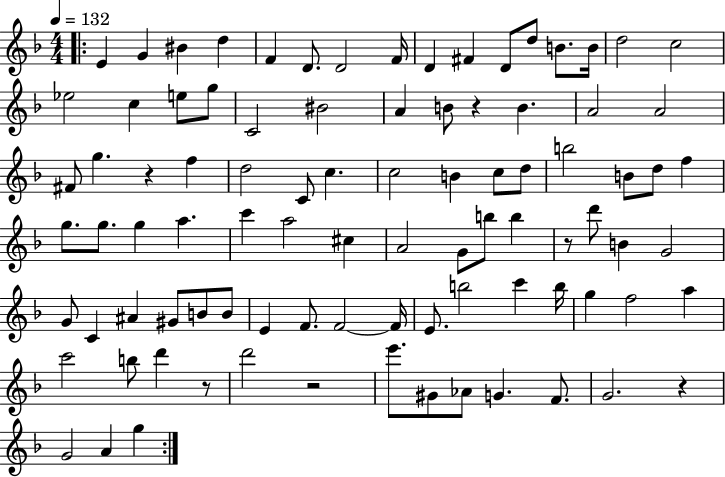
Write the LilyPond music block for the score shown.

{
  \clef treble
  \numericTimeSignature
  \time 4/4
  \key f \major
  \tempo 4 = 132
  \repeat volta 2 { \bar ".|:" e'4 g'4 bis'4 d''4 | f'4 d'8. d'2 f'16 | d'4 fis'4 d'8 d''8 b'8. b'16 | d''2 c''2 | \break ees''2 c''4 e''8 g''8 | c'2 bis'2 | a'4 b'8 r4 b'4. | a'2 a'2 | \break fis'8 g''4. r4 f''4 | d''2 c'8 c''4. | c''2 b'4 c''8 d''8 | b''2 b'8 d''8 f''4 | \break g''8. g''8. g''4 a''4. | c'''4 a''2 cis''4 | a'2 g'8 b''8 b''4 | r8 d'''8 b'4 g'2 | \break g'8 c'4 ais'4 gis'8 b'8 b'8 | e'4 f'8. f'2~ f'16 | e'8. b''2 c'''4 b''16 | g''4 f''2 a''4 | \break c'''2 b''8 d'''4 r8 | d'''2 r2 | e'''8. gis'8 aes'8 g'4. f'8. | g'2. r4 | \break g'2 a'4 g''4 | }
}